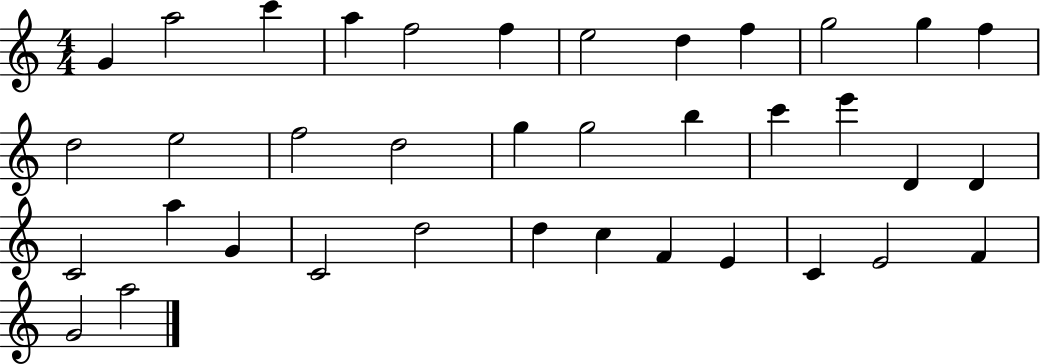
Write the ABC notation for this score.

X:1
T:
M:4/4
L:1/8
K:C
G2 a4 c'2 | a2 f4 f2 | e4 d2 f2 | g4 g2 f2 |
d4 e4 | f4 d4 | g2 g4 b2 | c'2 e'2 D2 D2 |
C4 a2 G2 | C4 d4 | d2 c2 F2 E2 | C2 E4 F2 |
G4 a4 |]